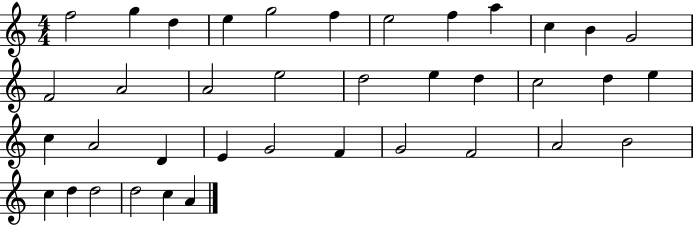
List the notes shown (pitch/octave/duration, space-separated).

F5/h G5/q D5/q E5/q G5/h F5/q E5/h F5/q A5/q C5/q B4/q G4/h F4/h A4/h A4/h E5/h D5/h E5/q D5/q C5/h D5/q E5/q C5/q A4/h D4/q E4/q G4/h F4/q G4/h F4/h A4/h B4/h C5/q D5/q D5/h D5/h C5/q A4/q